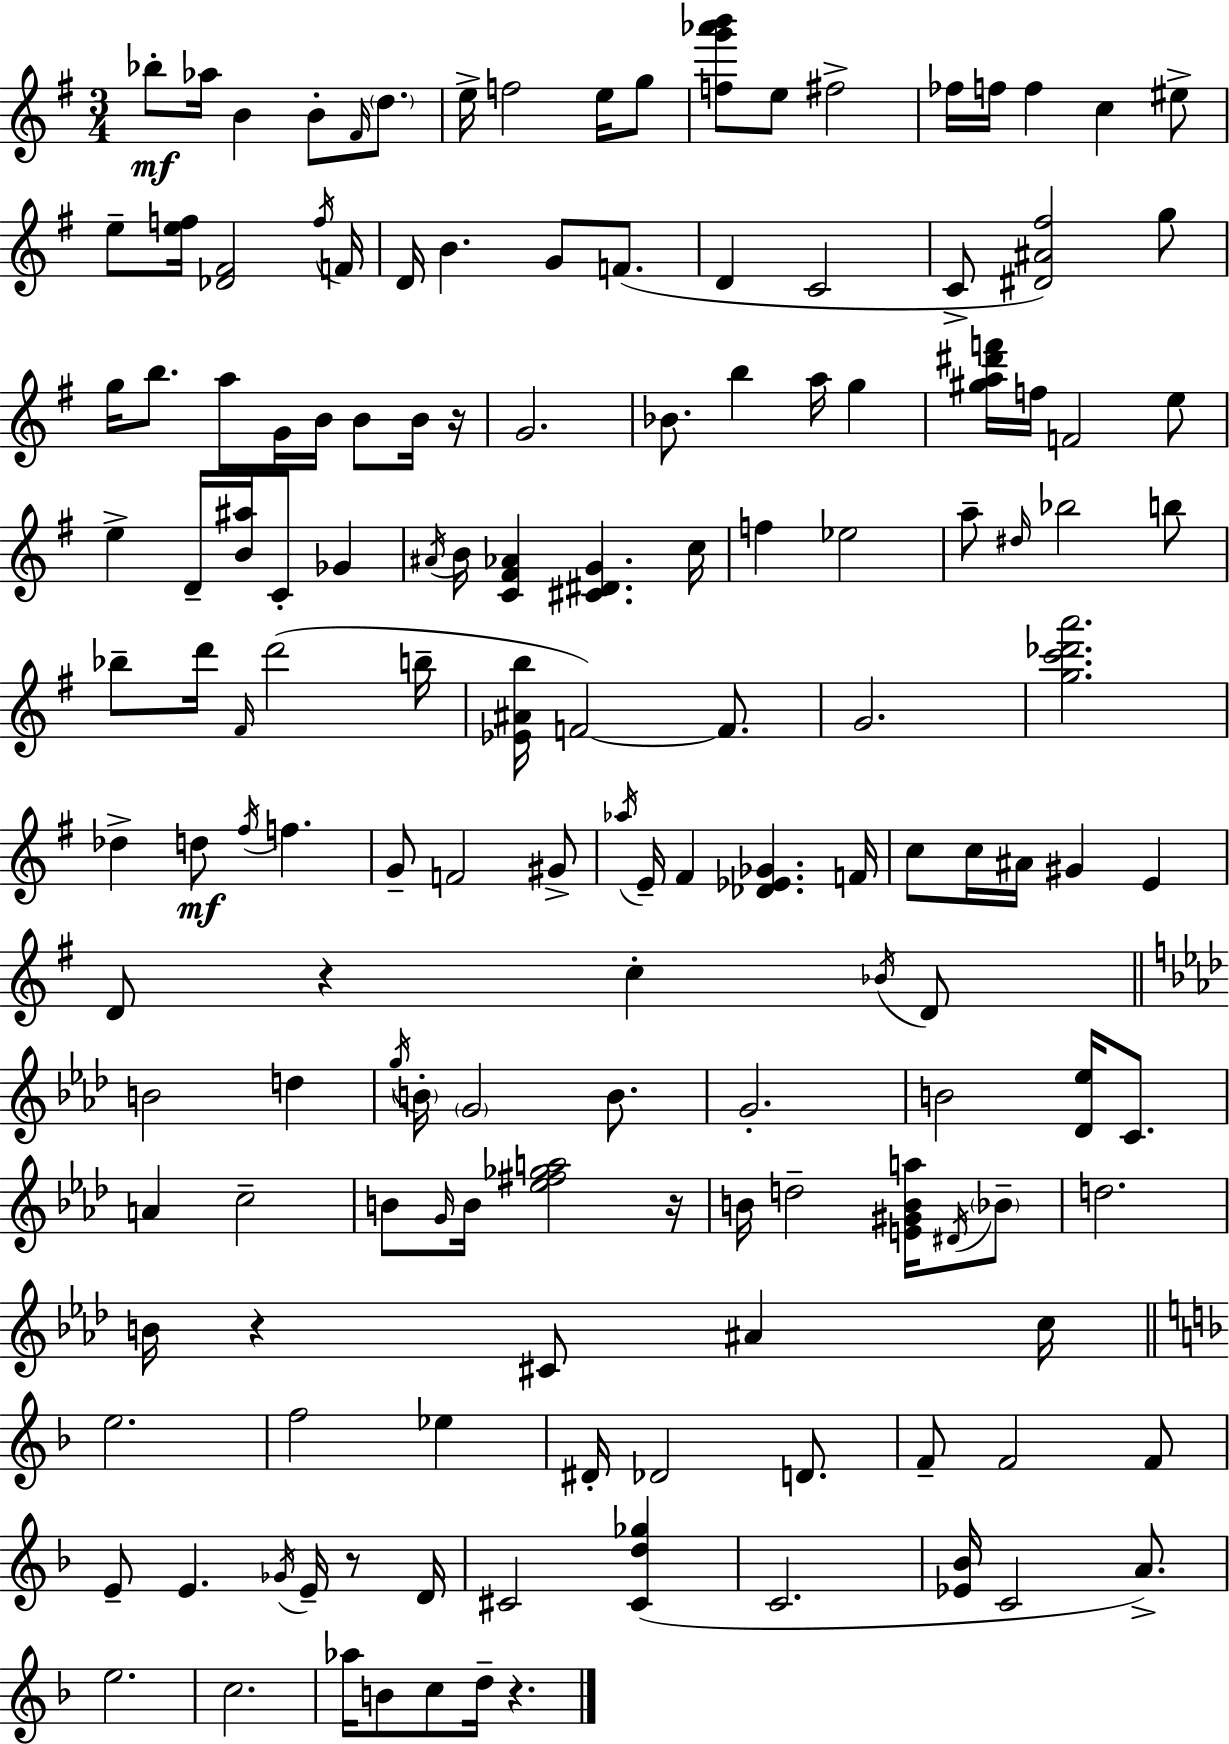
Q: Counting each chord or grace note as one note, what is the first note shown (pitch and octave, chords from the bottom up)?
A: Bb5